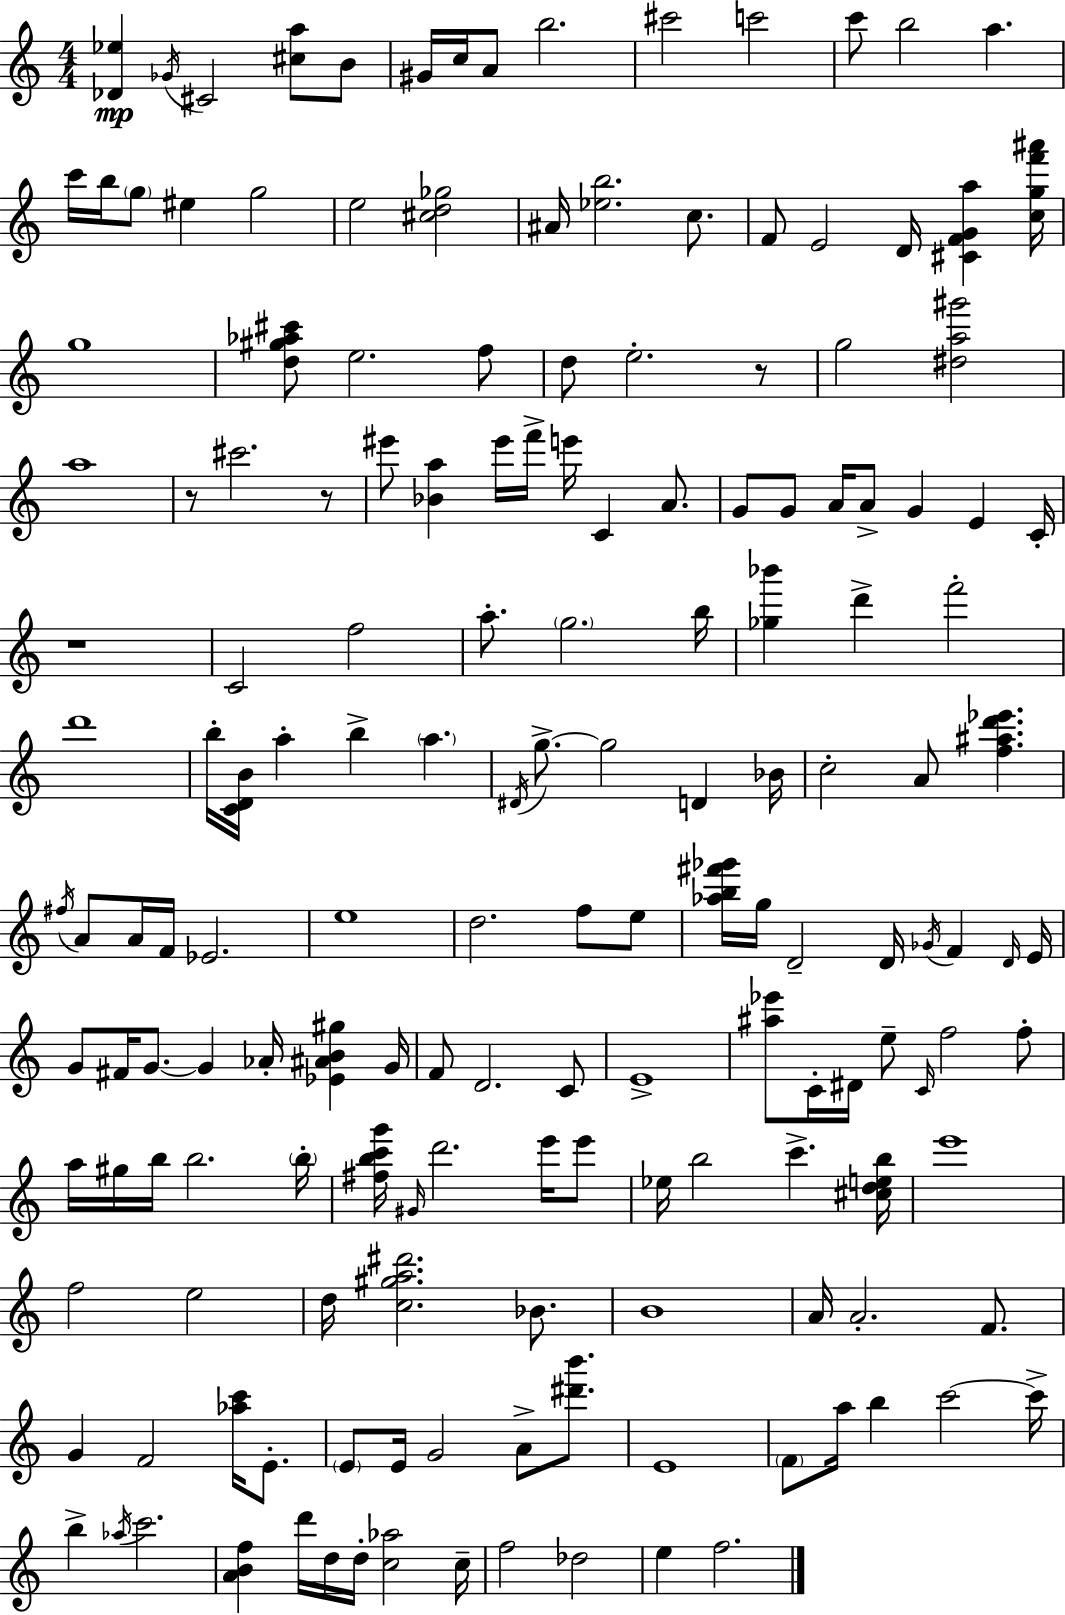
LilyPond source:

{
  \clef treble
  \numericTimeSignature
  \time 4/4
  \key a \minor
  <des' ees''>4\mp \acciaccatura { ges'16 } cis'2 <cis'' a''>8 b'8 | gis'16 c''16 a'8 b''2. | cis'''2 c'''2 | c'''8 b''2 a''4. | \break c'''16 b''16 \parenthesize g''8 eis''4 g''2 | e''2 <cis'' d'' ges''>2 | ais'16 <ees'' b''>2. c''8. | f'8 e'2 d'16 <cis' f' g' a''>4 <c'' g'' f''' ais'''>16 | \break g''1 | <d'' gis'' aes'' cis'''>8 e''2. f''8 | d''8 e''2.-. r8 | g''2 <dis'' a'' gis'''>2 | \break a''1 | r8 cis'''2. r8 | eis'''8 <bes' a''>4 eis'''16 f'''16-> e'''16 c'4 a'8. | g'8 g'8 a'16 a'8-> g'4 e'4 c'16-. | \break r1 | c'2 f''2 | a''8.-. \parenthesize g''2. b''16 | <ges'' bes'''>4 d'''4-> f'''2-. | \break d'''1 | b''16-. <c' d' b'>16 a''4-. b''4-> \parenthesize a''4. | \acciaccatura { dis'16 } g''8.->~ g''2 d'4 bes'16 | c''2-. a'8 <f'' ais'' d''' ees'''>4. | \break \acciaccatura { fis''16 } a'8 a'16 f'16 ees'2. | e''1 | d''2. f''8 e''8 | <aes'' b'' fis''' ges'''>16 g''16 d'2-- d'16 \acciaccatura { ges'16 } f'4 \grace { d'16 } e'16 | \break g'8 fis'16 g'8.~ g'4 aes'16-. <ees' ais' b' gis''>4 g'16 | f'8 d'2. c'8 | e'1-> | <ais'' ees'''>8 c'16-. dis'16 e''8-- \grace { c'16 } f''2 f''8-. | \break a''16 gis''16 b''16 b''2. \parenthesize b''16-. | <fis'' b'' c''' g'''>16 \grace { gis'16 } d'''2. e'''16 e'''8 | ees''16 b''2 c'''4.-> <cis'' d'' e'' b''>16 | e'''1 | \break f''2 e''2 | d''16 <c'' gis'' a'' dis'''>2. bes'8. | b'1 | a'16 a'2.-. f'8. | \break g'4 f'2 <aes'' c'''>16 e'8.-. | \parenthesize e'8 e'16 g'2 a'8-> <dis''' b'''>8. | e'1 | \parenthesize f'8 a''16 b''4 c'''2~ c'''16-> | \break b''4-> \acciaccatura { aes''16 } c'''2. | <a' b' f''>4 d'''16 d''16 d''16-. <c'' aes''>2 c''16-- | f''2 des''2 | e''4 f''2. | \break \bar "|."
}